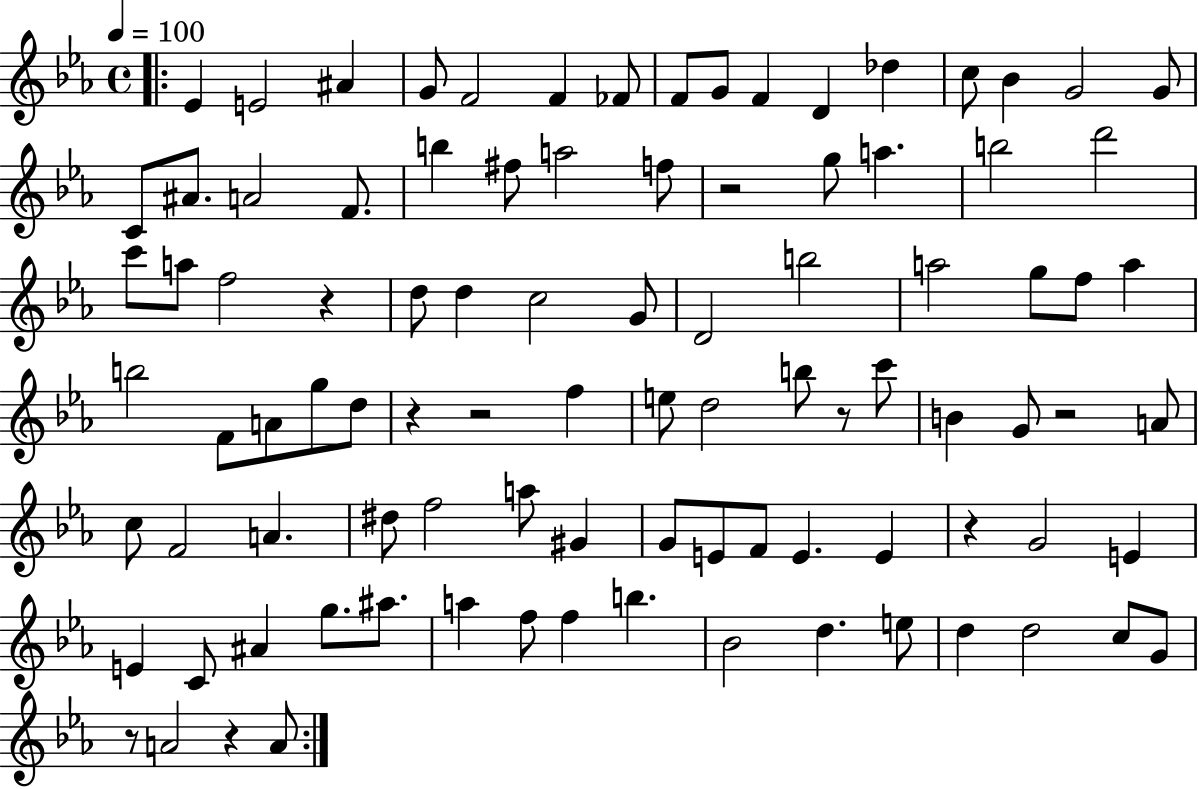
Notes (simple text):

Eb4/q E4/h A#4/q G4/e F4/h F4/q Fb4/e F4/e G4/e F4/q D4/q Db5/q C5/e Bb4/q G4/h G4/e C4/e A#4/e. A4/h F4/e. B5/q F#5/e A5/h F5/e R/h G5/e A5/q. B5/h D6/h C6/e A5/e F5/h R/q D5/e D5/q C5/h G4/e D4/h B5/h A5/h G5/e F5/e A5/q B5/h F4/e A4/e G5/e D5/e R/q R/h F5/q E5/e D5/h B5/e R/e C6/e B4/q G4/e R/h A4/e C5/e F4/h A4/q. D#5/e F5/h A5/e G#4/q G4/e E4/e F4/e E4/q. E4/q R/q G4/h E4/q E4/q C4/e A#4/q G5/e. A#5/e. A5/q F5/e F5/q B5/q. Bb4/h D5/q. E5/e D5/q D5/h C5/e G4/e R/e A4/h R/q A4/e